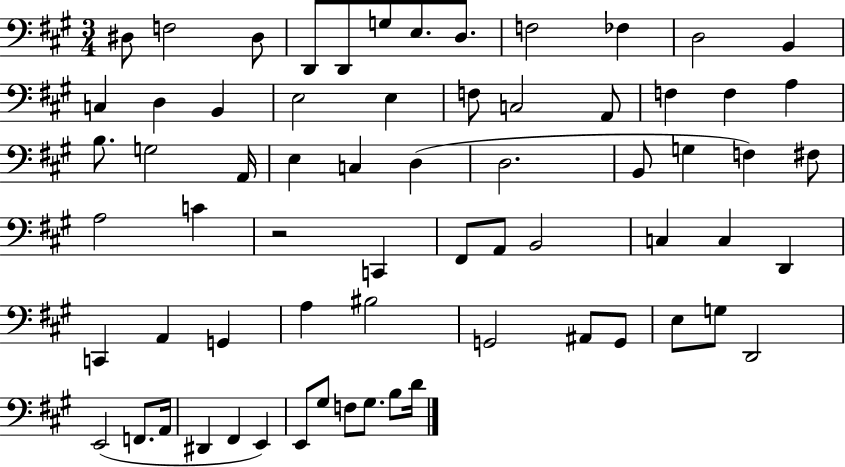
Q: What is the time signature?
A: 3/4